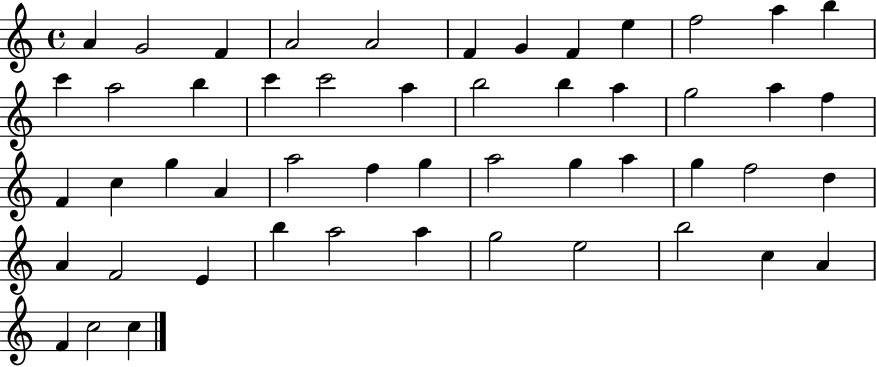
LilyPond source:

{
  \clef treble
  \time 4/4
  \defaultTimeSignature
  \key c \major
  a'4 g'2 f'4 | a'2 a'2 | f'4 g'4 f'4 e''4 | f''2 a''4 b''4 | \break c'''4 a''2 b''4 | c'''4 c'''2 a''4 | b''2 b''4 a''4 | g''2 a''4 f''4 | \break f'4 c''4 g''4 a'4 | a''2 f''4 g''4 | a''2 g''4 a''4 | g''4 f''2 d''4 | \break a'4 f'2 e'4 | b''4 a''2 a''4 | g''2 e''2 | b''2 c''4 a'4 | \break f'4 c''2 c''4 | \bar "|."
}